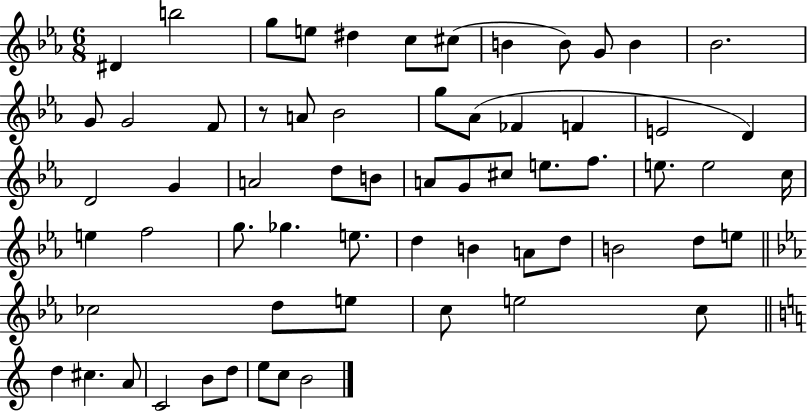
{
  \clef treble
  \numericTimeSignature
  \time 6/8
  \key ees \major
  dis'4 b''2 | g''8 e''8 dis''4 c''8 cis''8( | b'4 b'8) g'8 b'4 | bes'2. | \break g'8 g'2 f'8 | r8 a'8 bes'2 | g''8 aes'8( fes'4 f'4 | e'2 d'4) | \break d'2 g'4 | a'2 d''8 b'8 | a'8 g'8 cis''8 e''8. f''8. | e''8. e''2 c''16 | \break e''4 f''2 | g''8. ges''4. e''8. | d''4 b'4 a'8 d''8 | b'2 d''8 e''8 | \break \bar "||" \break \key c \minor ces''2 d''8 e''8 | c''8 e''2 c''8 | \bar "||" \break \key a \minor d''4 cis''4. a'8 | c'2 b'8 d''8 | e''8 c''8 b'2 | \bar "|."
}